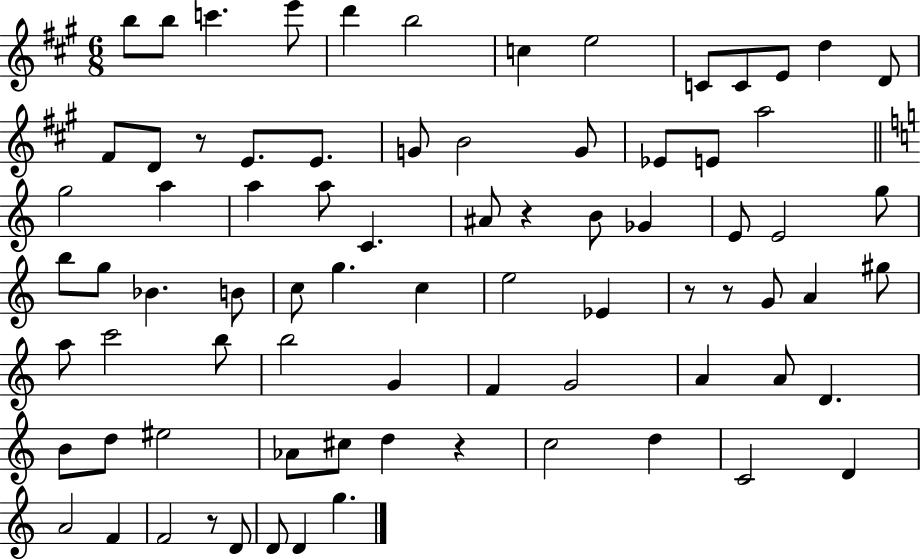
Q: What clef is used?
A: treble